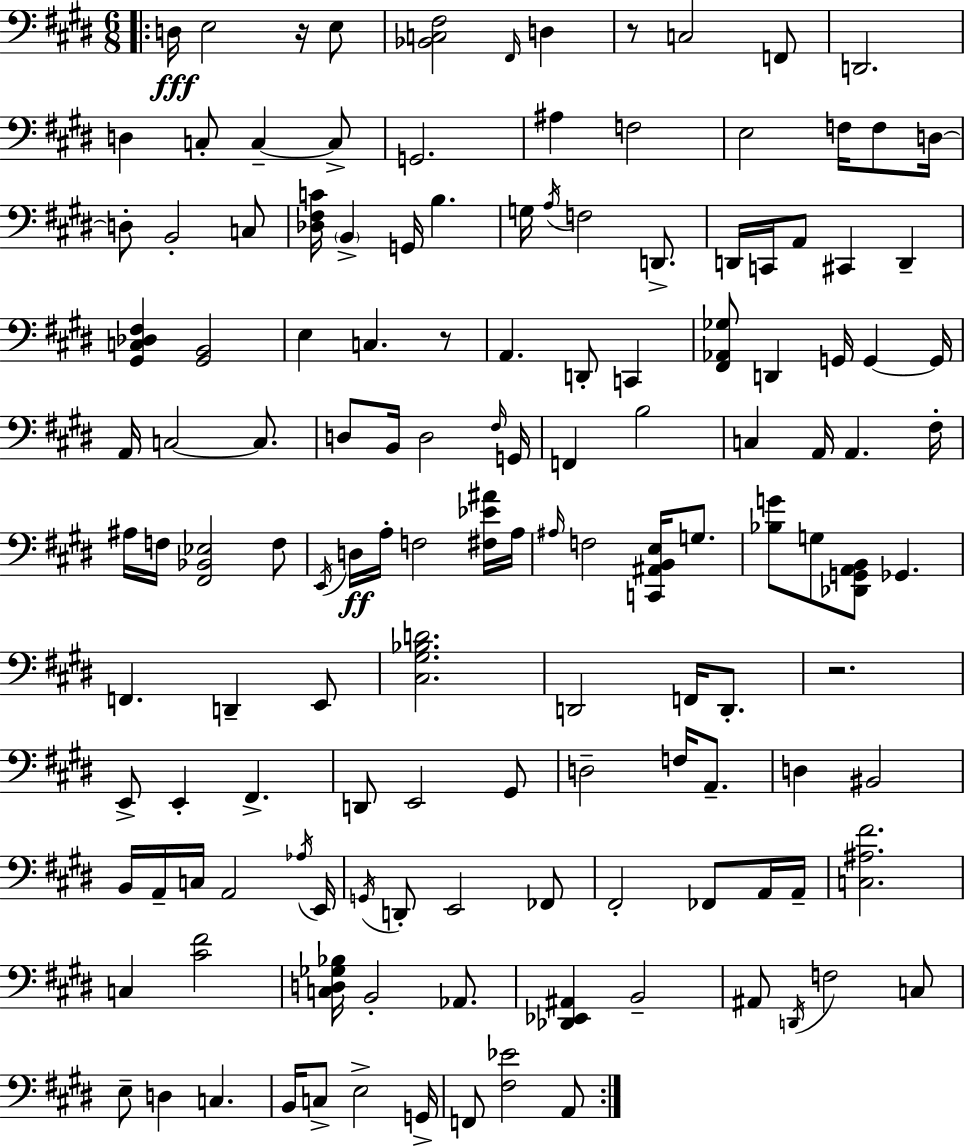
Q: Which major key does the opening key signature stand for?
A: E major